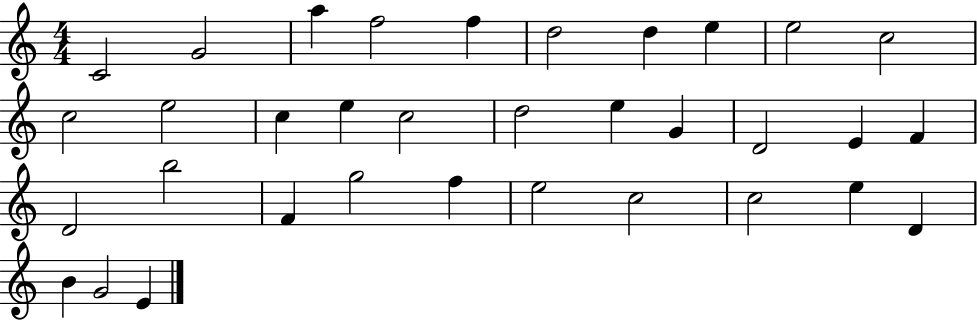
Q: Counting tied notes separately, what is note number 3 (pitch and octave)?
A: A5